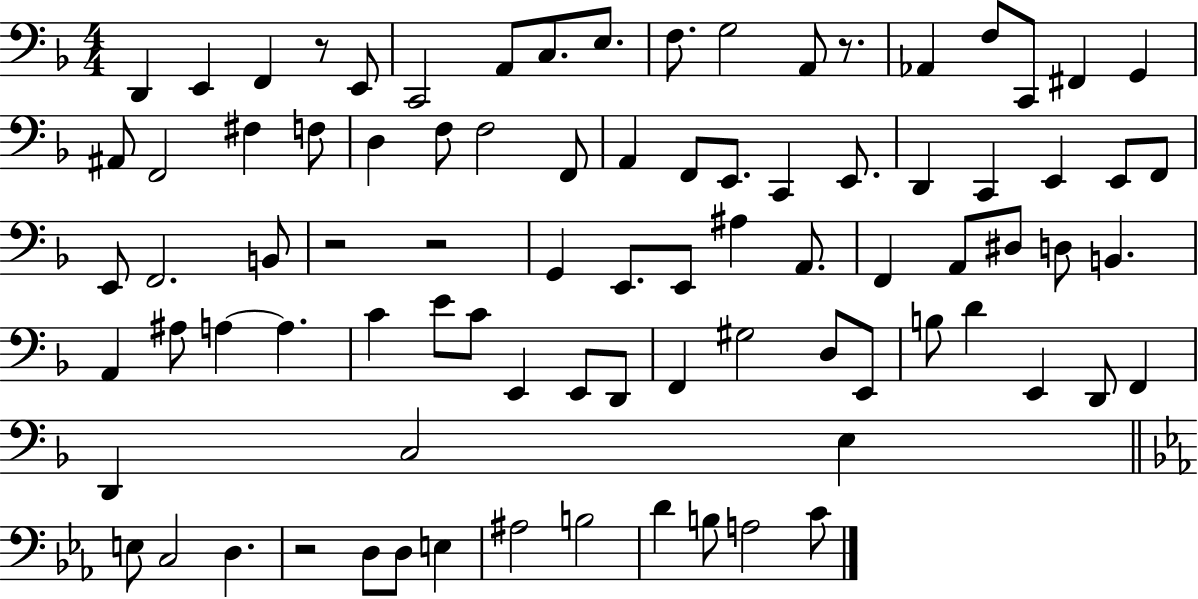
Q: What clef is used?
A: bass